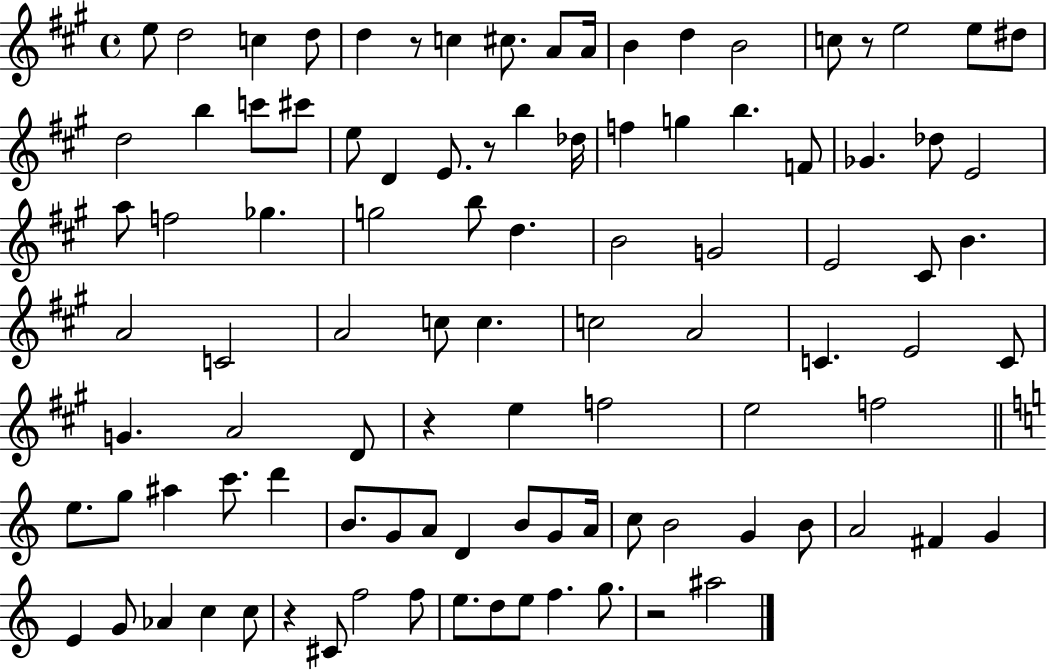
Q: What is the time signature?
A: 4/4